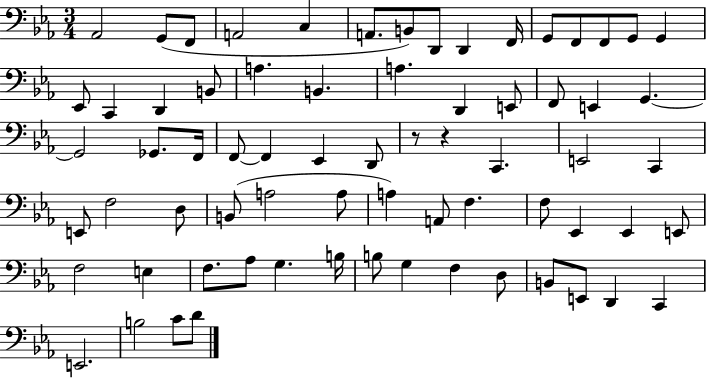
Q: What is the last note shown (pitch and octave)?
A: D4